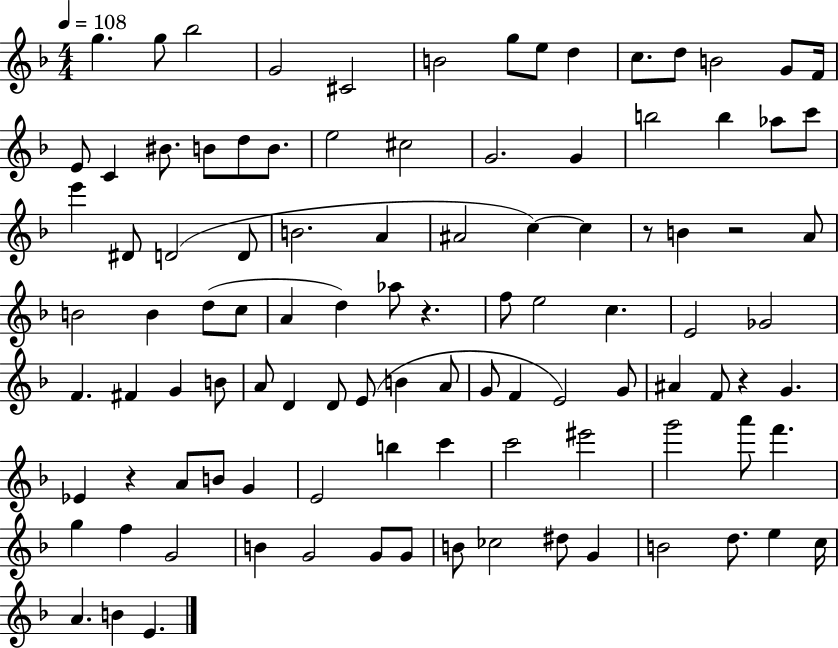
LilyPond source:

{
  \clef treble
  \numericTimeSignature
  \time 4/4
  \key f \major
  \tempo 4 = 108
  g''4. g''8 bes''2 | g'2 cis'2 | b'2 g''8 e''8 d''4 | c''8. d''8 b'2 g'8 f'16 | \break e'8 c'4 bis'8. b'8 d''8 b'8. | e''2 cis''2 | g'2. g'4 | b''2 b''4 aes''8 c'''8 | \break e'''4 dis'8 d'2( d'8 | b'2. a'4 | ais'2 c''4~) c''4 | r8 b'4 r2 a'8 | \break b'2 b'4 d''8( c''8 | a'4 d''4) aes''8 r4. | f''8 e''2 c''4. | e'2 ges'2 | \break f'4. fis'4 g'4 b'8 | a'8 d'4 d'8 e'8( b'4 a'8 | g'8 f'4 e'2) g'8 | ais'4 f'8 r4 g'4. | \break ees'4 r4 a'8 b'8 g'4 | e'2 b''4 c'''4 | c'''2 eis'''2 | g'''2 a'''8 f'''4. | \break g''4 f''4 g'2 | b'4 g'2 g'8 g'8 | b'8 ces''2 dis''8 g'4 | b'2 d''8. e''4 c''16 | \break a'4. b'4 e'4. | \bar "|."
}